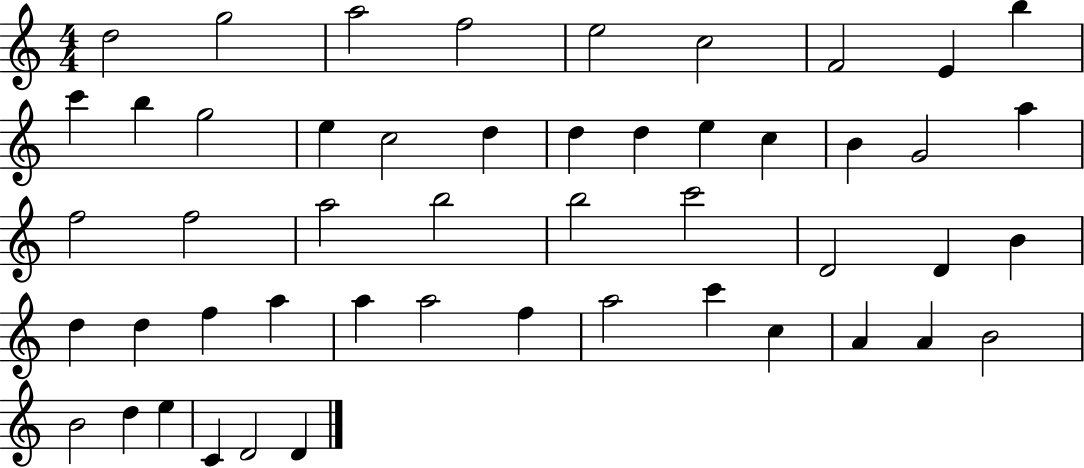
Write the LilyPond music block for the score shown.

{
  \clef treble
  \numericTimeSignature
  \time 4/4
  \key c \major
  d''2 g''2 | a''2 f''2 | e''2 c''2 | f'2 e'4 b''4 | \break c'''4 b''4 g''2 | e''4 c''2 d''4 | d''4 d''4 e''4 c''4 | b'4 g'2 a''4 | \break f''2 f''2 | a''2 b''2 | b''2 c'''2 | d'2 d'4 b'4 | \break d''4 d''4 f''4 a''4 | a''4 a''2 f''4 | a''2 c'''4 c''4 | a'4 a'4 b'2 | \break b'2 d''4 e''4 | c'4 d'2 d'4 | \bar "|."
}